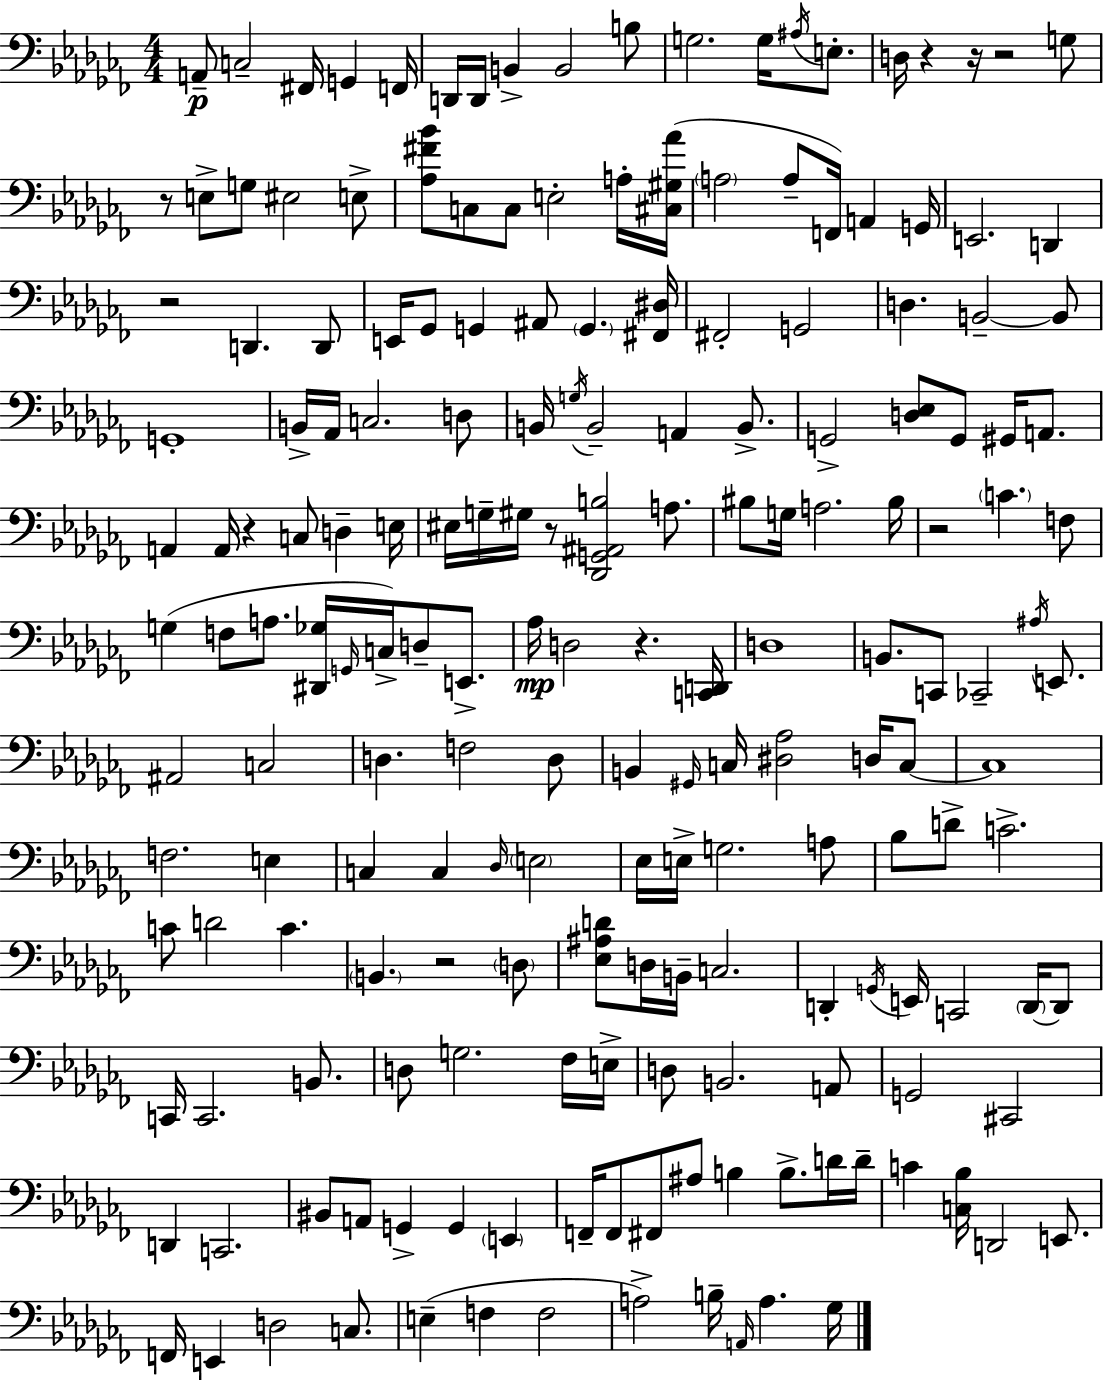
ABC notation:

X:1
T:
M:4/4
L:1/8
K:Abm clef=bass
!p!!tenuto!=A,, !tenuto!=C,4 ^F,,/2 =G,,2 =F,,/2 | =D,,/2 =D,,/2 !accent!=B,,2 =B,,4 =B, | =G,6 =G,/2 {/^A,/2} .=E,3/2 | =D,/2 z2 z/2 z4 =G, |
z !accent!=E, =G, ^E,4 !accent!=E, | [A,^FB] =C, =C, .=E,4 .=A,/2 ([^C,^G,_A]/2 | =A,4 !tenuto!=A, =F,,/2) =A,,2 =G,,/2 | =E,,6 =D,,2 |
z4 =D,,3 =D,, | =E,,/2 G,, =G,,2 ^A,, =G,,3 [^F,,^D,]/2 | .^F,,4 =G,,4 | =D,3 !tenuto!=B,,4- =B,, |
.=G,,8 | !accent!=B,,/2 A,,/2 =C,6 =D, | =B,,/2 {/=G,/2} !tenuto!=B,,4 =A,,2 !accent!=B,,3/2 | !accent!=G,,4 [=D,E,] =G,, ^G,,/2 =A,,3/2 |
=A,,2 =A,,/2 z2 =C, !tenuto!=D,2 =E,/2 | ^E,/2 !tenuto!=G,/2 ^G,/2 z [D,,=G,,^A,,=B,]4 =A,3/2 | ^B, =G,/2 =A,6 ^B,/2 | z4 =C3 =F, |
(=G,2 =F, =A,3/2 [^D,,_G,]/2 {=G,,/2} !accent!=C,/2) !tenuto!=D, !accent!=E,,3/2 | !mp!A,/2 =D,4 z3 [=C,,=D,,]/2 | =D,8 | =B,,3/2 =C,, !tenuto!_C,,4 {/^A,/2} =E,,3/2 |
^A,,4 =C,4 | =D,3 =F,4 =D, | =B,,2 {^G,,/2} =C,/2 [^D,A,]4 =D,/2 =C,- | =C,8 |
=F,6 =E,2 | =C,2 =C,2 {D,/2} =E,4 | E,/2 !accent!=E,/2 =G,6 =A, | B, !accent!=D !accent!=C6 |
=C =D4 =C3 | =B,,3 z4 =D, | [E,^A,=D] =D,/2 !tenuto!=B,,/2 =C,6 | .=D,,2 {/=G,,/2} =E,,/2 =C,,4 =D,,/2- =D,, |
=C,,/2 =C,,6 =B,,3/2 | =D, =G,6 F,/2 !accent!=E,/2 | =D, =B,,6 =A,, | =G,,4 ^C,,4 |
=D,,2 =C,,6 | ^B,, =A,, !accent!=G,,2 =G,,2 =E,,2 | !tenuto!=F,,/2 =F,, ^F,, ^A, =B,2 !accent!=B,3/2 =D/2 !tenuto!=D/2 | =C2 [=C,B,]/2 =D,,4 =E,,3/2 |
=F,,/2 =E,,2 =D,4 =C,3/2 | (!tenuto!=E,2 =F,2 =F,4 | !accent!=A,4) !tenuto!=B,/2 {=A,,/2} =A,3 G,/2 |]